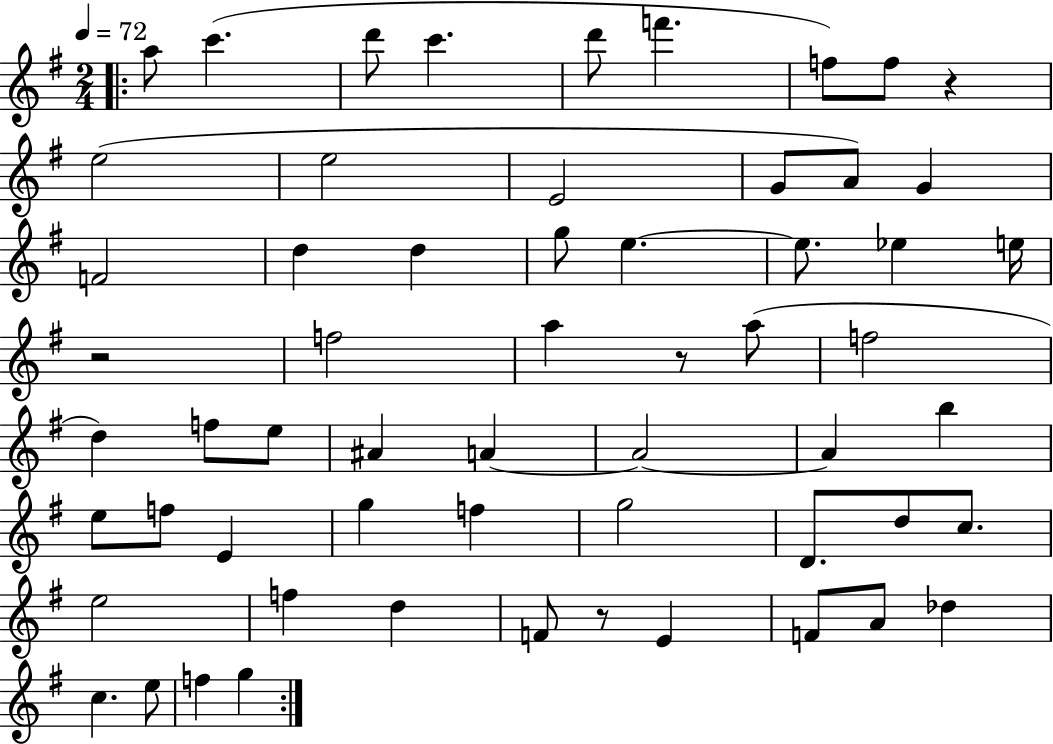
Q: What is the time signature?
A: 2/4